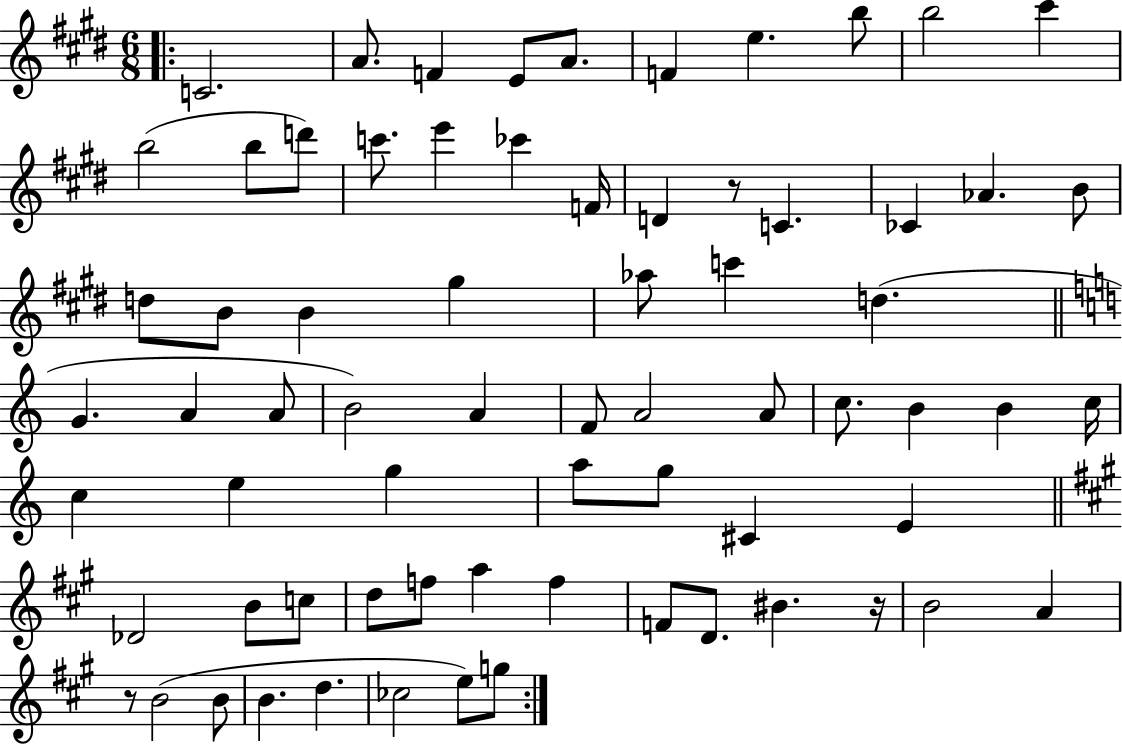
C4/h. A4/e. F4/q E4/e A4/e. F4/q E5/q. B5/e B5/h C#6/q B5/h B5/e D6/e C6/e. E6/q Cb6/q F4/s D4/q R/e C4/q. Cb4/q Ab4/q. B4/e D5/e B4/e B4/q G#5/q Ab5/e C6/q D5/q. G4/q. A4/q A4/e B4/h A4/q F4/e A4/h A4/e C5/e. B4/q B4/q C5/s C5/q E5/q G5/q A5/e G5/e C#4/q E4/q Db4/h B4/e C5/e D5/e F5/e A5/q F5/q F4/e D4/e. B#4/q. R/s B4/h A4/q R/e B4/h B4/e B4/q. D5/q. Cb5/h E5/e G5/e